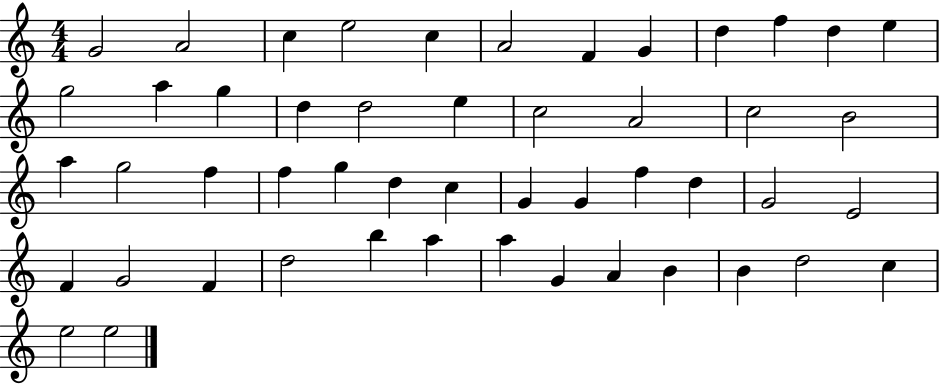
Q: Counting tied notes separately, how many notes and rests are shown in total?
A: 50